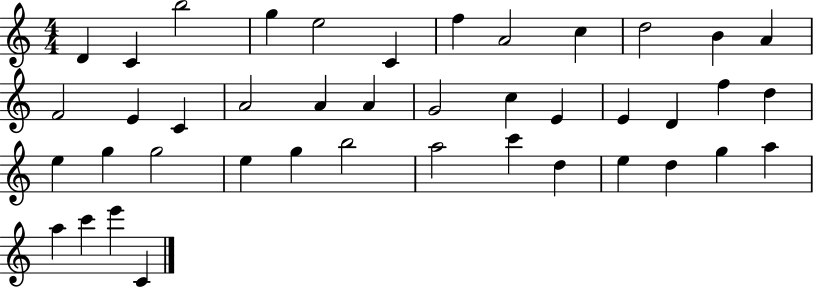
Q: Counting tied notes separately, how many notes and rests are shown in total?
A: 42